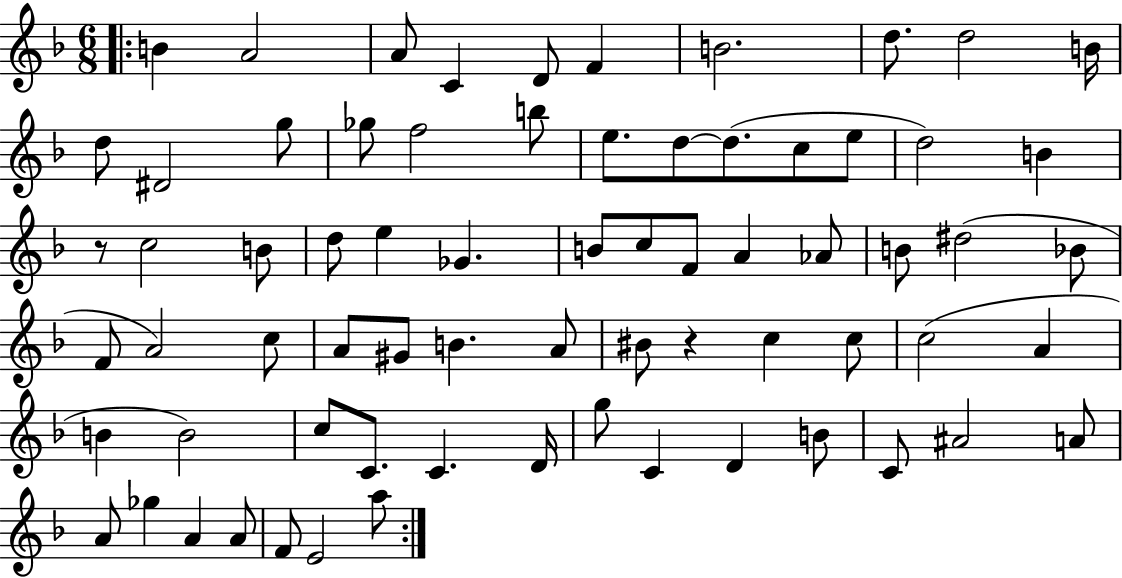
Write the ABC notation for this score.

X:1
T:
M:6/8
L:1/8
K:F
|: =B2 A4 | A C2 D F2 | =B6 | d3/2 d4 =B/2 |
d ^D4 g | _g f4 =b | e3/2 d- (d3/2 c e | d4) =B2 |
z c4 =B | d e2 _G3 | =B c F A2 _A | =B (^d4 _B |
F A4) c | A ^G =B3 A | ^B z2 c2 c | (c4 A2 |
=B2 =B4) | c C3/2 C3 D/2 | g C2 D2 =B | C ^A4 =A |
A _g2 A2 A | F E4 a :|